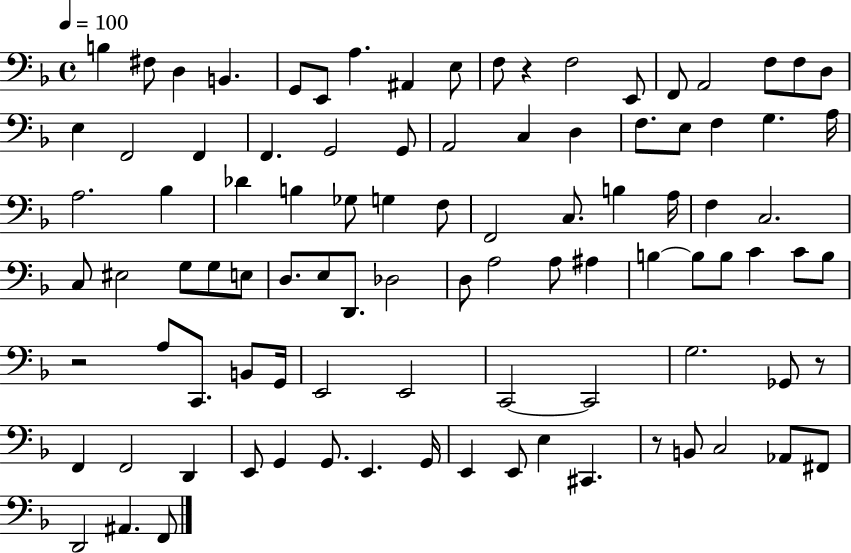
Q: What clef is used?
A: bass